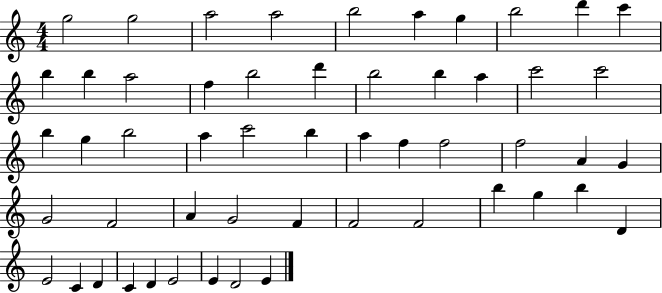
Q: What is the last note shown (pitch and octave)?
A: E4